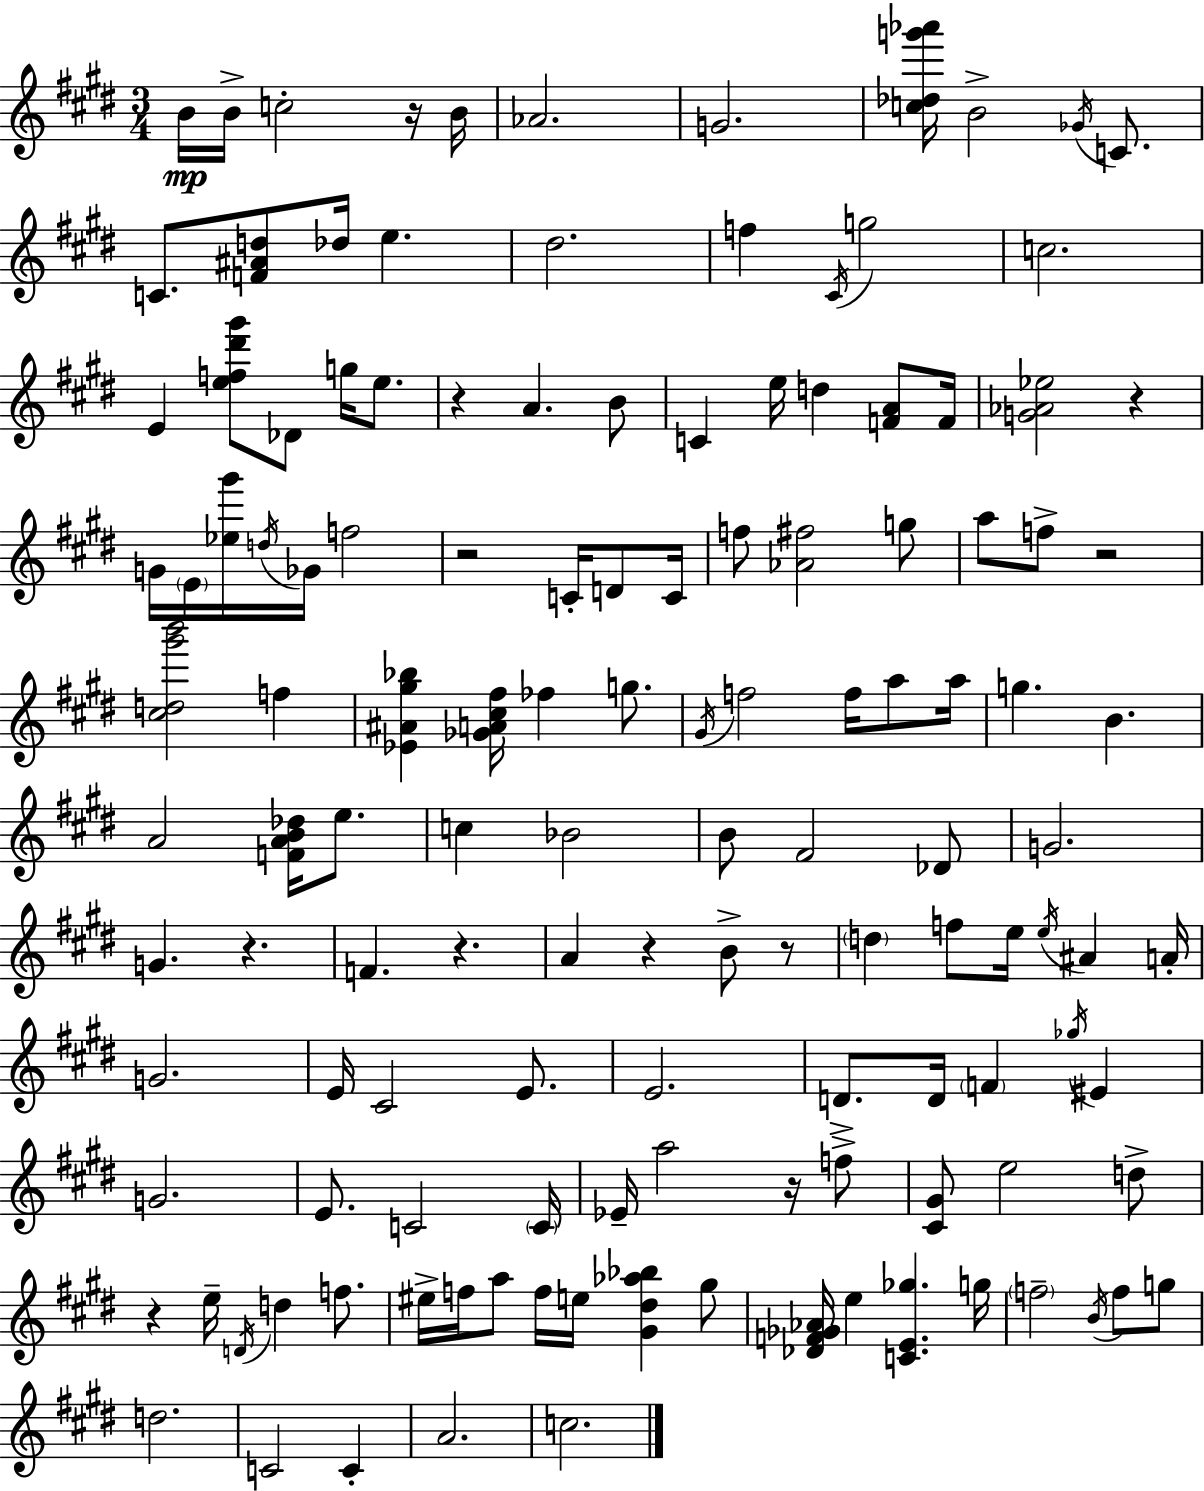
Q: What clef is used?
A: treble